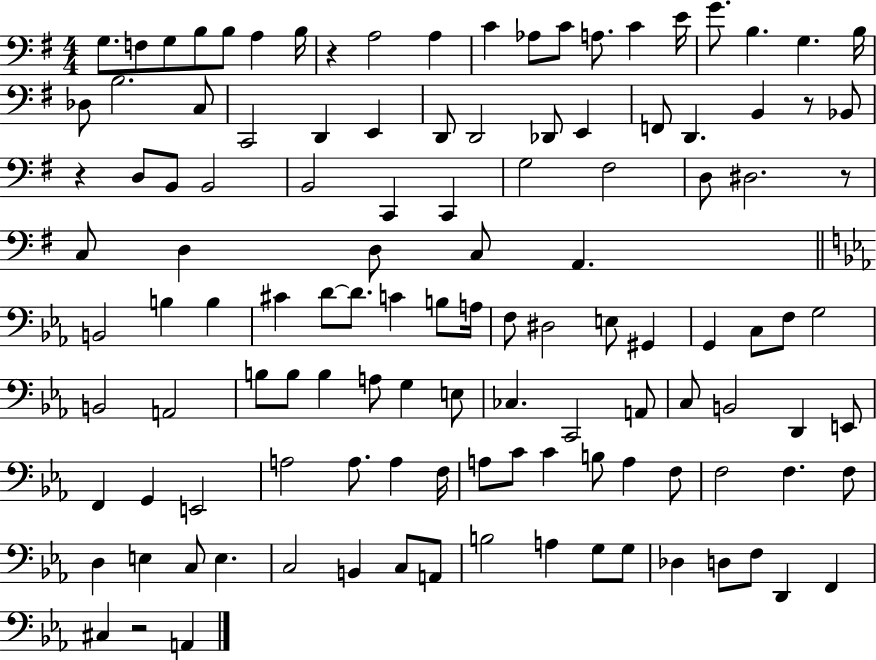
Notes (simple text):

G3/e. F3/e G3/e B3/e B3/e A3/q B3/s R/q A3/h A3/q C4/q Ab3/e C4/e A3/e. C4/q E4/s G4/e. B3/q. G3/q. B3/s Db3/e B3/h. C3/e C2/h D2/q E2/q D2/e D2/h Db2/e E2/q F2/e D2/q. B2/q R/e Bb2/e R/q D3/e B2/e B2/h B2/h C2/q C2/q G3/h F#3/h D3/e D#3/h. R/e C3/e D3/q D3/e C3/e A2/q. B2/h B3/q B3/q C#4/q D4/e D4/e. C4/q B3/e A3/s F3/e D#3/h E3/e G#2/q G2/q C3/e F3/e G3/h B2/h A2/h B3/e B3/e B3/q A3/e G3/q E3/e Cb3/q. C2/h A2/e C3/e B2/h D2/q E2/e F2/q G2/q E2/h A3/h A3/e. A3/q F3/s A3/e C4/e C4/q B3/e A3/q F3/e F3/h F3/q. F3/e D3/q E3/q C3/e E3/q. C3/h B2/q C3/e A2/e B3/h A3/q G3/e G3/e Db3/q D3/e F3/e D2/q F2/q C#3/q R/h A2/q